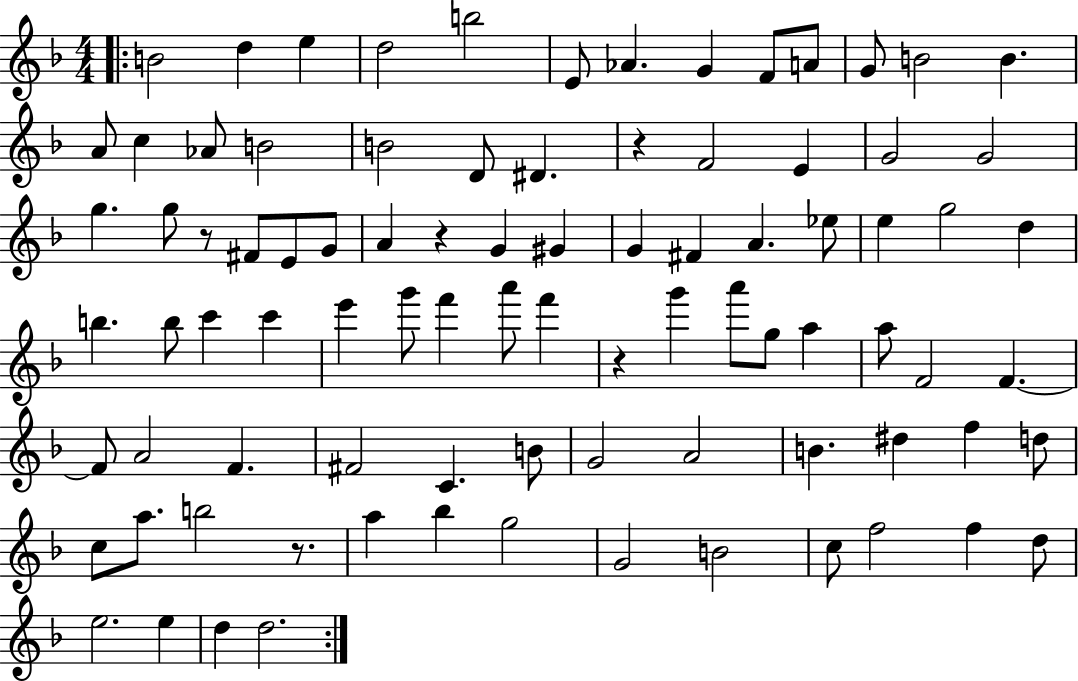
X:1
T:
M:4/4
L:1/8
K:F
|: =B4 d2 e2 | d4 =b4 | E _A3 G2 F =A | G =B4 =B3 |
A c2 _A =B4 | =B4 D ^D3 | z2 F4 E2 | G4 G4 |
g3 g z ^F E G | A2 z2 G2 ^G2 | G2 ^F2 A3 _e | e2 g4 d2 |
=b3 =b c'2 c'2 | e'2 g' f'2 a' f'2 | z2 g'2 a' g a2 | a F4 F3- |
F A4 F3 | ^F4 C3 =B | G4 A4 | =B3 ^d2 f2 =d |
c a3/2 =b4 z3/2 | a2 b2 g4 | G4 =B4 | c f4 f2 d |
e6 e2 | d2 d6 :|